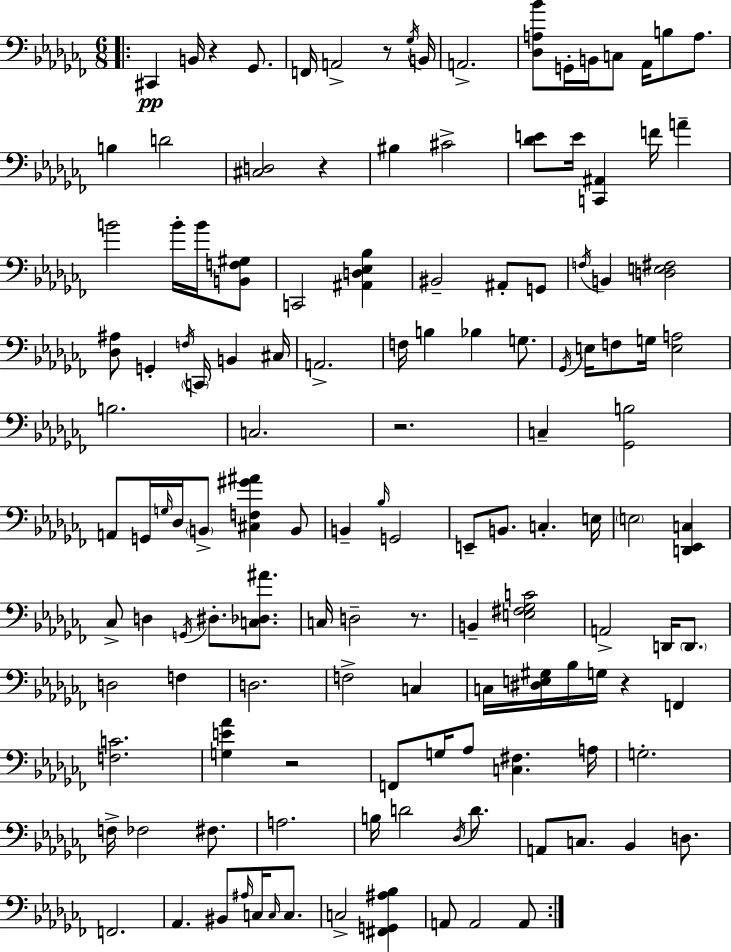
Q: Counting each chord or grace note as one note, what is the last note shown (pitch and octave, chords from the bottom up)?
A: A2